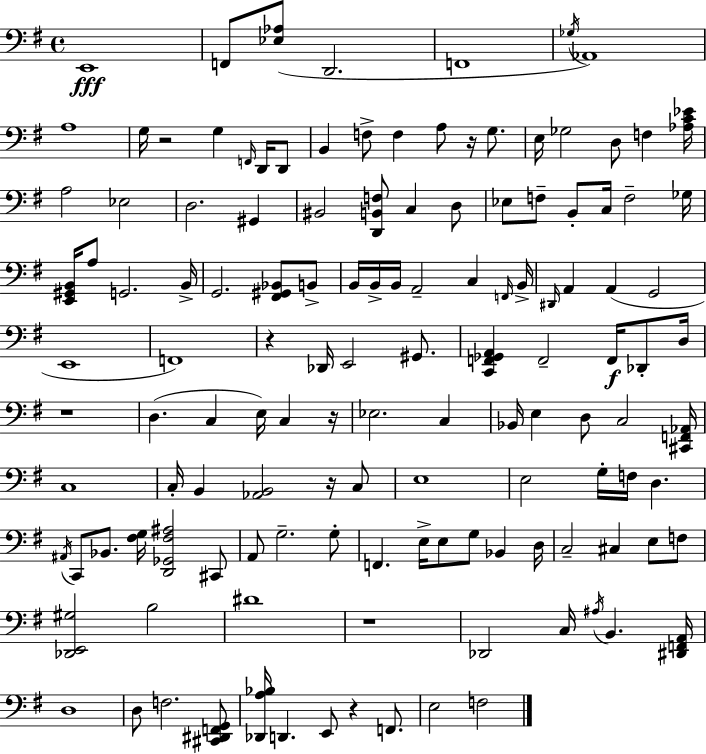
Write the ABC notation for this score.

X:1
T:
M:C
L:1/8
K:G clef=bass
!fff!E,,8 | =F,, ([_E,_A,] D,,6 | =F,,8 | {/_G,/2} _A,,8) |
A,8 | G,/2 z4 G,2 {=F,,/2} D,,/2 D,, | B,,2 !accent!=F, =F,2 A, z/2 G,3/2 | E,/2 _G,4 D, =F,2 [_A,C_E]/2 |
A,4 _E,4 | D,6 ^G,,2 | ^B,,4 [D,,=B,,=F,] C,2 D, | _E, !tenuto!=F, .B,, C,/2 !tenuto!=F,4 _G,/2 |
[E,,^G,,B,,]/2 A, =G,,6 !accent!B,,/2 | G,,6 [F,,^G,,_B,,] !accent!=B,, | B,,/2 !accent!B,,/2 B,,/2 !tenuto!A,,4 C,2 {=F,,/2} !accent!B,,/2 | {^D,,/2} A,,2 (A,,2 G,,4 |
E,,8 | =F,,8) | z2 _D,,/2 E,,4 ^G,,3/2 | [C,,=F,,_G,,A,,]2 !tenuto!=F,,4 !f!=F,,/2 ._D,, =D,/2 |
z8 | (D,3 C,2 E,/2) C,2 z/2 | _E,6 C,2 | _B,,/2 E,2 D, C,4 [^C,,=F,,_A,,]/2 |
C,8 | .C,/2 B,,2 [_A,,B,,]4 z/2 C, | E,8 | E,4 .G,/2 =F,/2 D,3 |
{/^A,,/2} C,, _B,,3/2 [F,G,]/2 [D,,_G,,F,^A,]4 ^C,, | A,, !tenuto!G,6 .G, | =F,,3 !accent!E,/2 E, G, _B,,2 D,/2 | !tenuto!C,4 ^C,2 E, =F, |
[_D,,E,,^G,]4 B,4 | ^D8 | z8 | _D,,4 C,/2 {/^A,/2} B,,3 [^D,,=F,,=A,,]/2 |
D,8 | D, =F,6 [^C,,^D,,=F,,G,,] | [_D,,A,_B,]/2 =D,,3 E,, z2 =F,,3/2 | E,4 =F,4 |]